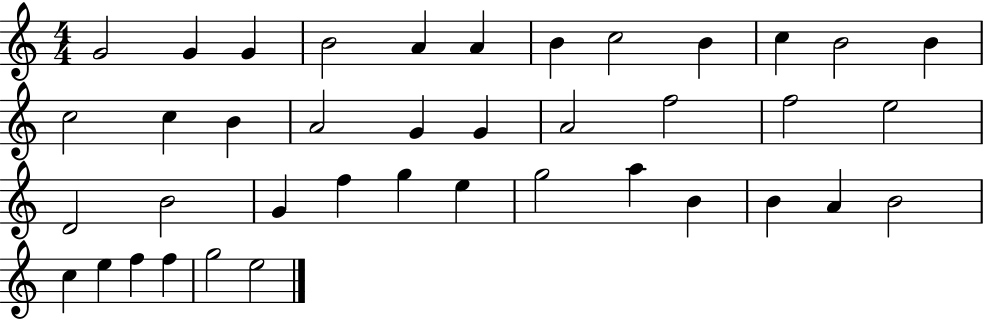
{
  \clef treble
  \numericTimeSignature
  \time 4/4
  \key c \major
  g'2 g'4 g'4 | b'2 a'4 a'4 | b'4 c''2 b'4 | c''4 b'2 b'4 | \break c''2 c''4 b'4 | a'2 g'4 g'4 | a'2 f''2 | f''2 e''2 | \break d'2 b'2 | g'4 f''4 g''4 e''4 | g''2 a''4 b'4 | b'4 a'4 b'2 | \break c''4 e''4 f''4 f''4 | g''2 e''2 | \bar "|."
}